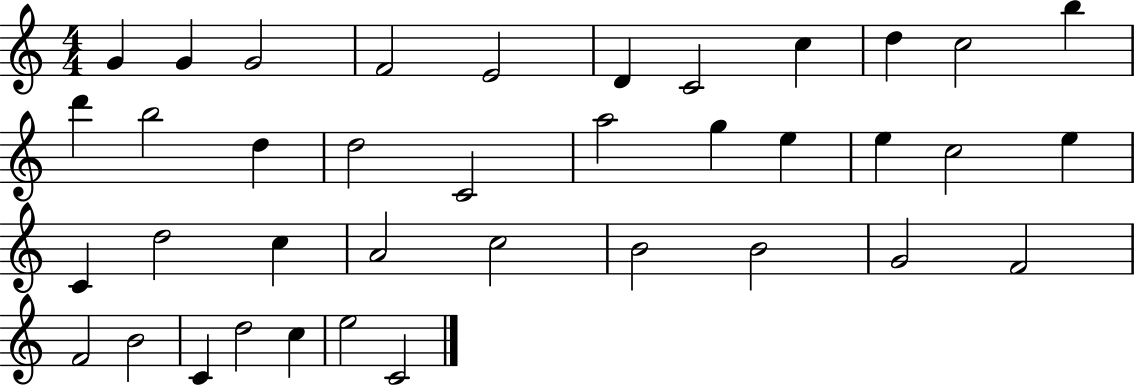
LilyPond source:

{
  \clef treble
  \numericTimeSignature
  \time 4/4
  \key c \major
  g'4 g'4 g'2 | f'2 e'2 | d'4 c'2 c''4 | d''4 c''2 b''4 | \break d'''4 b''2 d''4 | d''2 c'2 | a''2 g''4 e''4 | e''4 c''2 e''4 | \break c'4 d''2 c''4 | a'2 c''2 | b'2 b'2 | g'2 f'2 | \break f'2 b'2 | c'4 d''2 c''4 | e''2 c'2 | \bar "|."
}